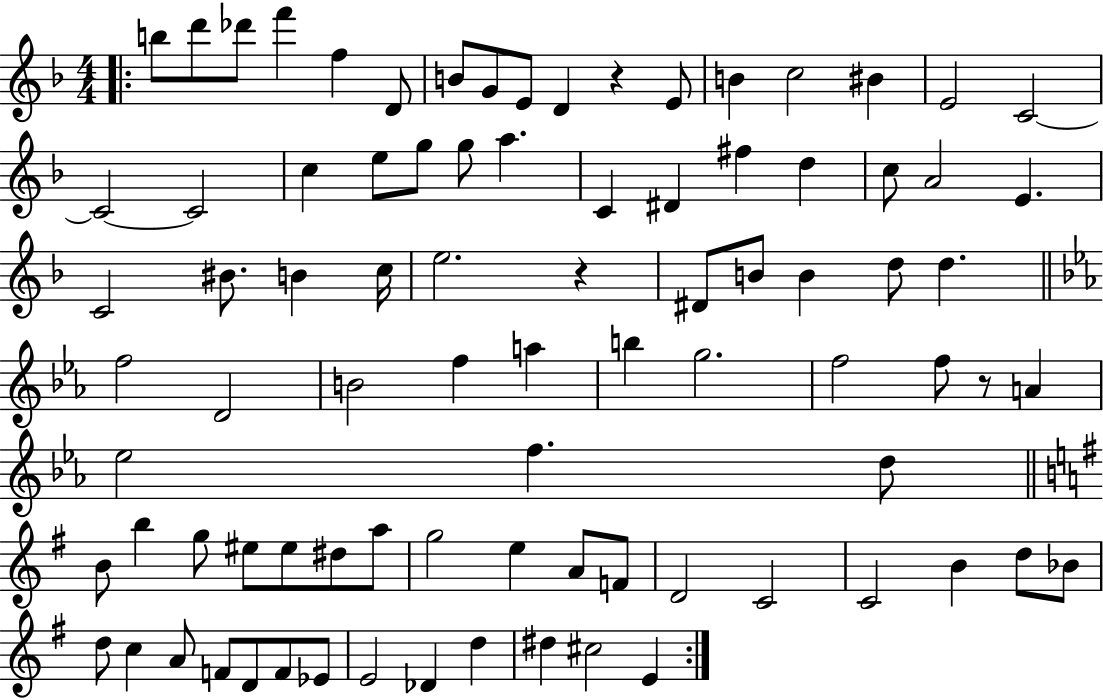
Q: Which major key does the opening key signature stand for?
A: F major